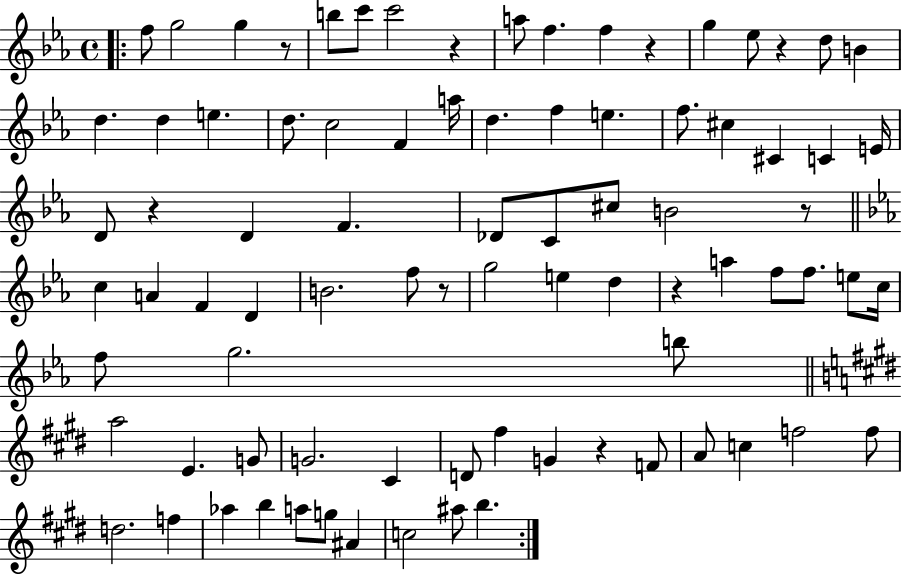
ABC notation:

X:1
T:
M:C
L:1/8
K:Eb
|: f g4 g2 z | =b c' c'4 z2 | =a f3 f2 z2 | g2 e z2 d =B2 |
d3 d2 =e3 | d3/2 c4 F2 =a/2 | d3 f2 =e3 | f3/2 ^c2 ^C2 =C2 =E/2 |
D z2 D2 F3 | _D C ^c =B4 z ||
K:Eb
c2 =A2 F2 D2 | =B6 f z | g4 =e2 d2 | z2 =a2 f f3/2 =e c/2 |
f g6 =b ||
K:E
a4 E3 =G | =G6 C2 | =D f2 =G2 z2 =F | A =c2 =f4 =f |
=d6 =f2 | _a2 b2 =a =g ^A2 | =c4 ^a b3 :|